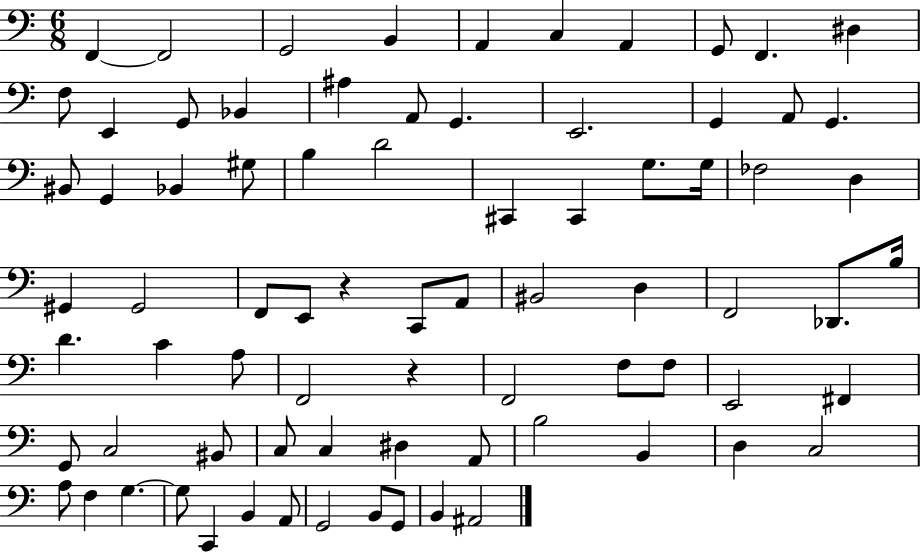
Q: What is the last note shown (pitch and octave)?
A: A#2